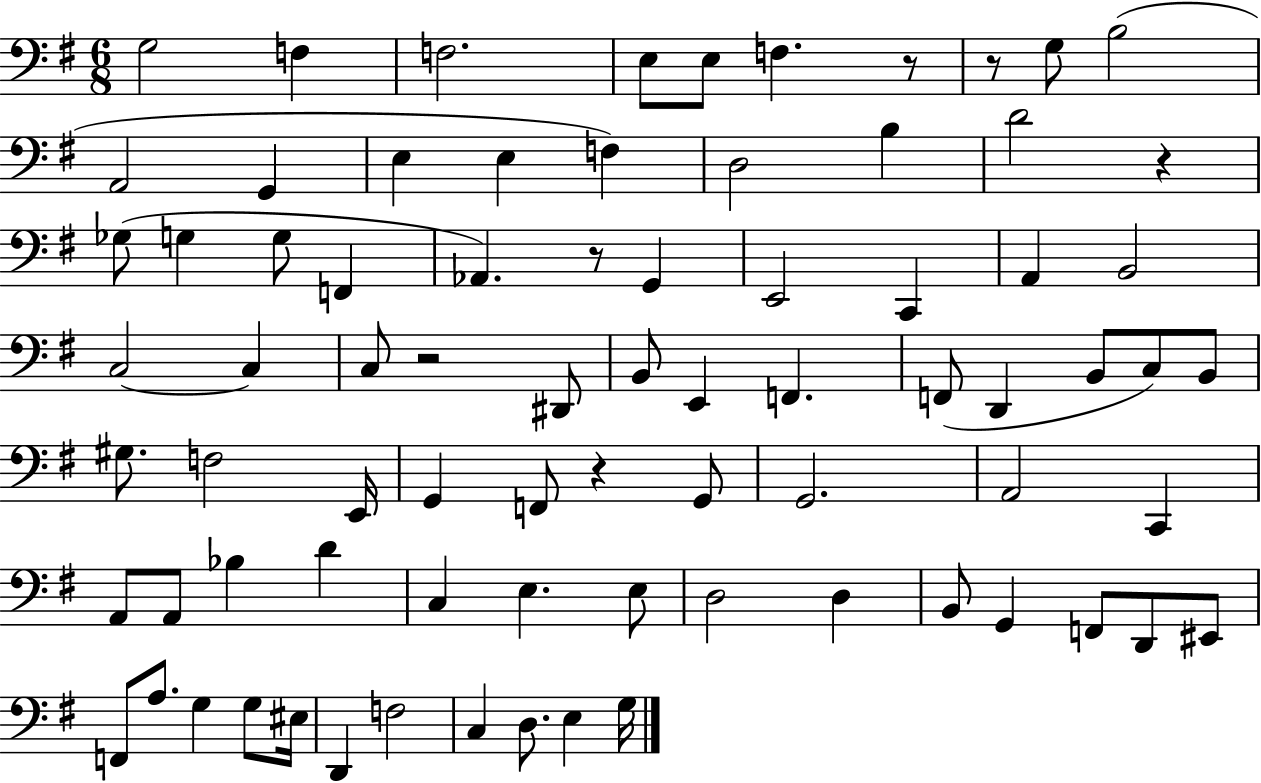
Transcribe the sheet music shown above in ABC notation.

X:1
T:
M:6/8
L:1/8
K:G clef=bass
G,4 =F,2 | =F,6 | E, E, =F,3 z | z G, (B,4 |
A,,4 G,,2 | E,2 E,2 =F,2) | D,4 B,2 | D4 z2 |
(_G, =G,2 =G, =F,,2 | _A,,3) z G,,2 | E,,4 C,,2 | A,,2 B,,4 |
C,4- C,2 | C, z4 ^D,, | B,, E,,2 =F,,3 | (=F,, D,,2 B,, C,) B,, |
^G,3/2 =F,4 E,,/2 | G,,2 =F,, z2 G,, | G,,6 | A,,4 C,,2 |
A,, A,, _B,2 D2 | C,2 E,3 E, | D,4 D,2 | B,, G,,2 =F,, D,, ^E,, |
=F,, A,3/2 G,2 G, ^E,/2 | D,,2 =F,4 | C,2 D,3/2 E,2 G,/2 |]